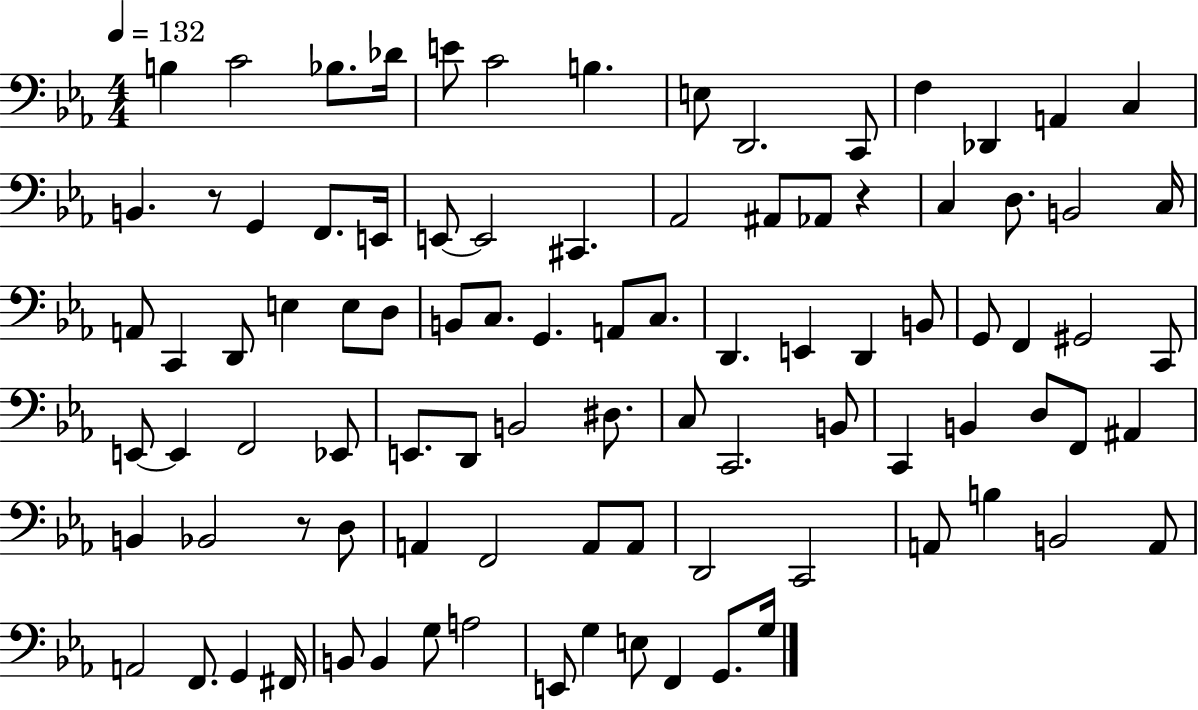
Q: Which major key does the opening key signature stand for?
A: Eb major